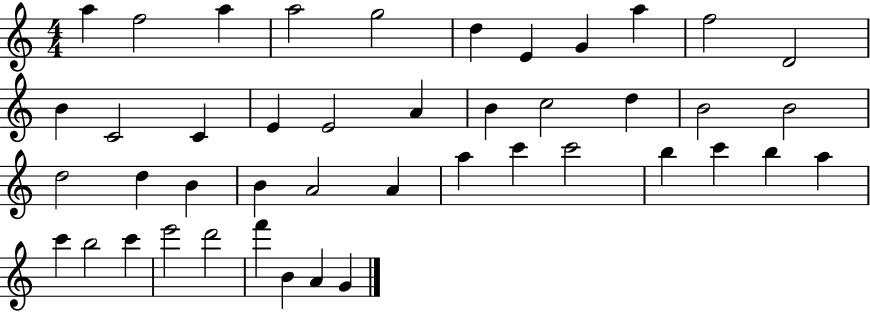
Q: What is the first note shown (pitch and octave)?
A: A5